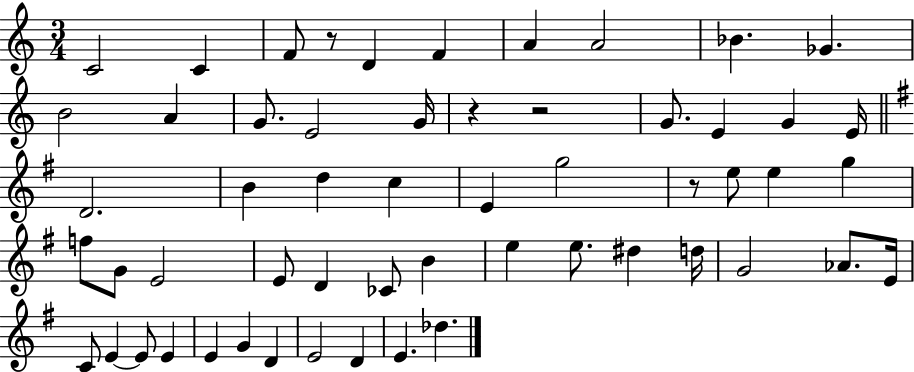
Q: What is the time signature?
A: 3/4